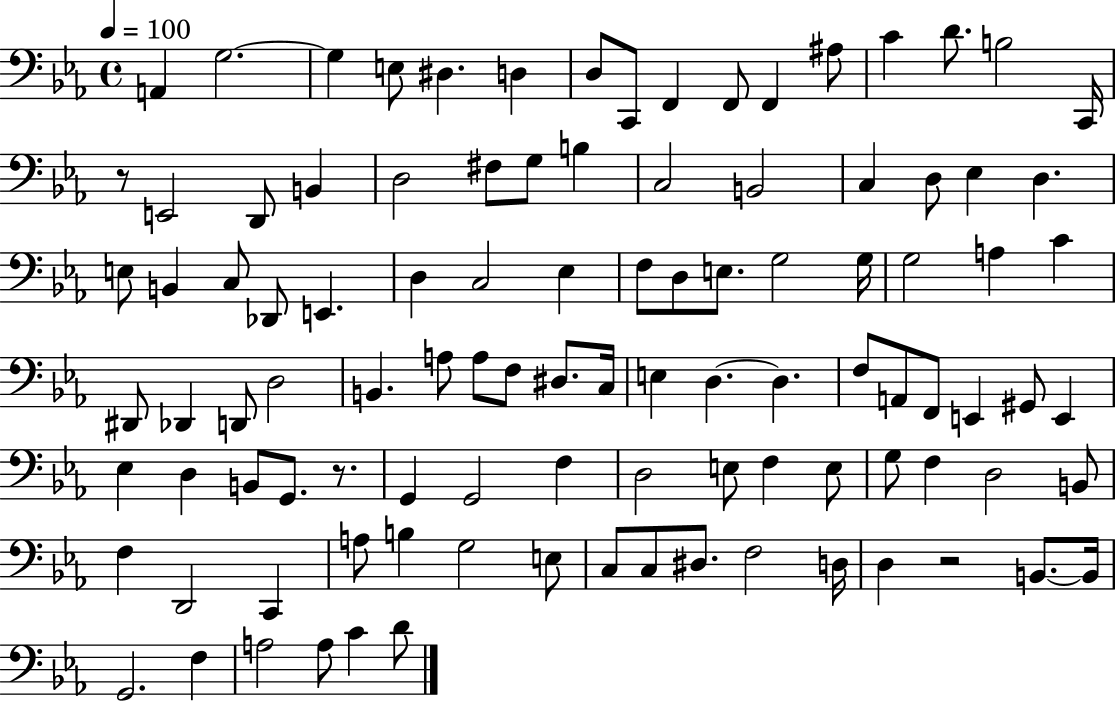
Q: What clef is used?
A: bass